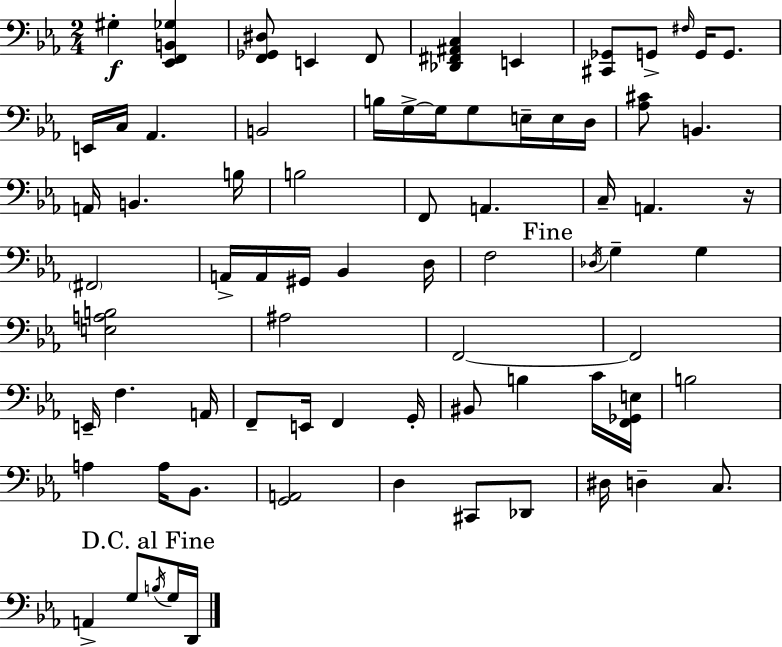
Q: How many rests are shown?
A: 1